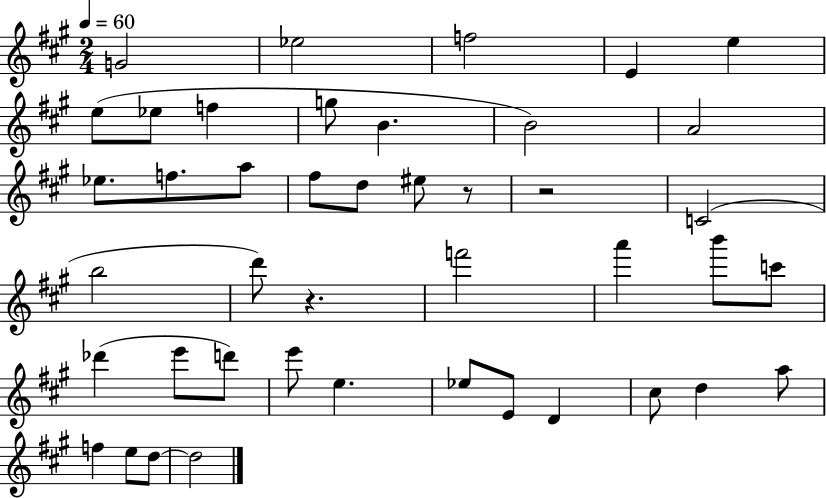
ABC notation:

X:1
T:
M:2/4
L:1/8
Q:1/4=60
K:A
=G4 | _e4 | =f4 | E2 e2 |
(e _e =f2 | =g B3 | B4) | A4 |
_e3/2 =f3/2 a | f d ^e z | z4 | (=C4 |
b4 | d') z3 | =f'4 | a'2 b' =c' |
(_d'2 e' =d') | e' e3 | _e =E D2 | c d2 a |
=f2 e d- | d4 |]